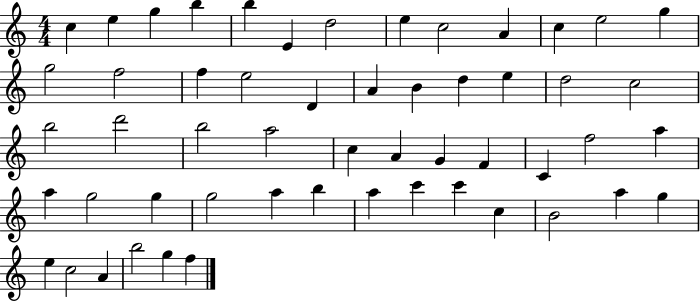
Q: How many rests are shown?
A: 0